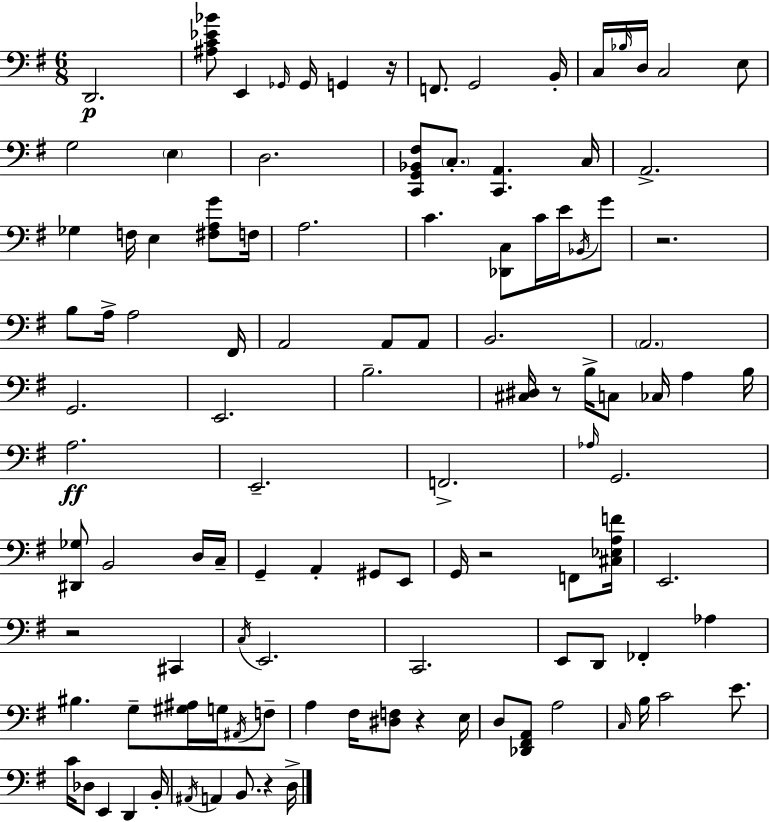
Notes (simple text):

D2/h. [A#3,C4,Eb4,Bb4]/e E2/q {Gb2/s} Gb2/s G2/q R/s F2/e. G2/h B2/s C3/s {Bb3/s} D3/s C3/h E3/e G3/h E3/q D3/h. [C2,G2,Bb2,F#3]/e C3/e. [C2,A2]/q. C3/s A2/h. Gb3/q F3/s E3/q [F#3,A3,G4]/e F3/s A3/h. C4/q. [Db2,C3]/e C4/s E4/s {Bb2/s} G4/e R/h. B3/e A3/s A3/h F#2/s A2/h A2/e A2/e B2/h. A2/h. G2/h. E2/h. B3/h. [C#3,D#3]/s R/e B3/s C3/e Cb3/s A3/q B3/s A3/h. E2/h. F2/h. {Ab3/s} G2/h. [D#2,Gb3]/e B2/h D3/s C3/s G2/q A2/q G#2/e E2/e G2/s R/h F2/e [C#3,Eb3,A3,F4]/s E2/h. R/h C#2/q {C3/s} E2/h. C2/h. E2/e D2/e Fb2/q Ab3/q B#3/q. G3/e [G#3,A#3]/s G3/s {A#2/s} F3/e A3/q F#3/s [D#3,F3]/e R/q E3/s D3/e [Db2,F#2,A2]/e A3/h {C3/s} B3/s C4/h E4/e. C4/s Db3/e E2/q D2/q B2/s {A#2/s} A2/q B2/e. R/q D3/s